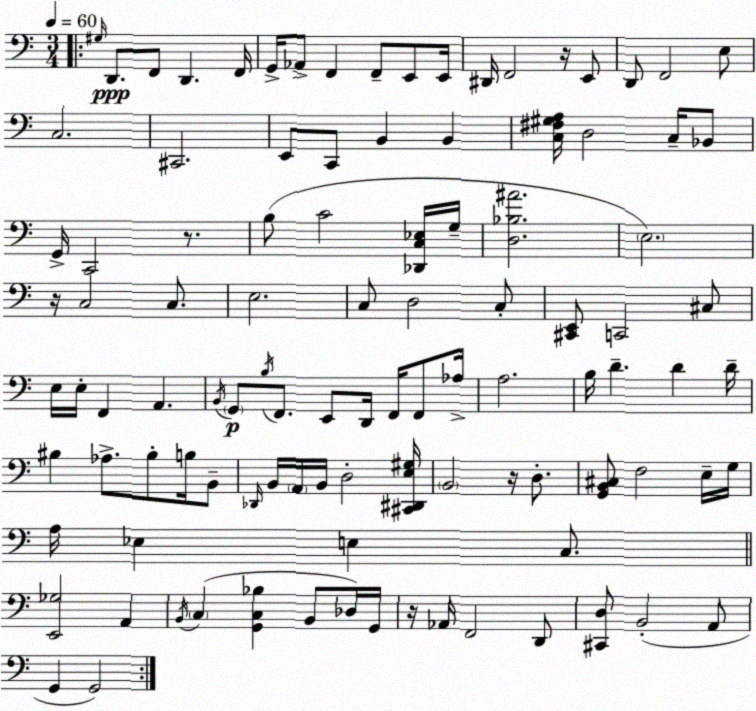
X:1
T:
M:3/4
L:1/8
Q:1/4=60
K:Am clef=bass
|: {^G,/2} !ppp!D,,3/2 F,, D,,3 F,,/2 | !accent!G,,/2 !accent!_A,, F,,2 !tenuto!F,, E,, E,,/2 | ^D,,/2 F,,4 z/2 E,, | D,, F,,4 E, |
C,6 | ^C,,6 | E,, C,, B,,2 B,,2 | [C,^F,^G,A,]/2 D,4 !tenuto!C,/2 _B,, |
!accent!G,,/2 C,,4 z3/2 | (B, C4 [_D,,C,_E,]/2 !tenuto!G,/2 | [D,_B,^A]6 | E,6) |
z/2 C,4 C,3/2 | E,6 | C, D,4 .C, | [^C,,E,,] =C,,4 ^C, |
E,/2 .E,/2 F,,2 A,,3 | {/B,,/2} !p!G,, {/B,/2} F,,3/2 E,, D,,/2 F,,/2 F,, !accent!_A,/2 | A,6 | B,/2 !tenuto!D3 D2 !tenuto!D/2 |
^B,2 !accent!_A,3/2 .^B, =B,/2 !tenuto!=B,, | {_D,,/2} B,,/2 A,,/2 B,,/2 .=D,4 [^C,,^D,,E,^G,]/2 | B,,4 z/2 .D,3/2 | [G,,B,,^C,] F,4 !tenuto!E,/2 G,/2 |
A,/2 _E,2 =E,2 C,3/2 ||
K:Am clef=bass
[E,,_G,]4 A,,2 | {/B,,/2} (C,2 [G,,C,_B,]2 =B,, _D,/2) G,,/2 | z/2 _A,,/2 F,,4 D,, | [^C,,D,] (.B,,4 A,, |
G,,2 G,,4) :|